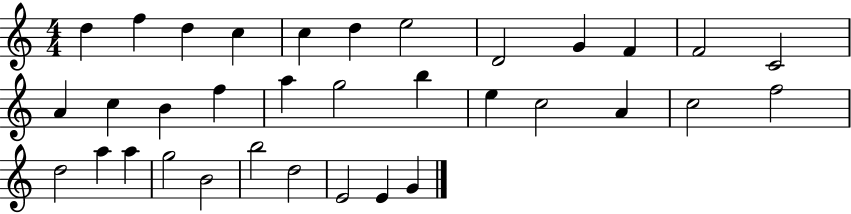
D5/q F5/q D5/q C5/q C5/q D5/q E5/h D4/h G4/q F4/q F4/h C4/h A4/q C5/q B4/q F5/q A5/q G5/h B5/q E5/q C5/h A4/q C5/h F5/h D5/h A5/q A5/q G5/h B4/h B5/h D5/h E4/h E4/q G4/q